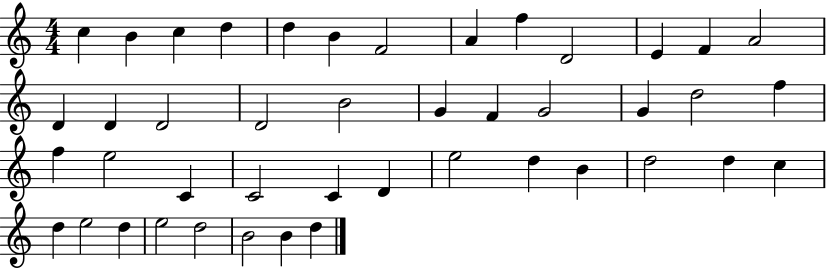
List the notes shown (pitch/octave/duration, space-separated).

C5/q B4/q C5/q D5/q D5/q B4/q F4/h A4/q F5/q D4/h E4/q F4/q A4/h D4/q D4/q D4/h D4/h B4/h G4/q F4/q G4/h G4/q D5/h F5/q F5/q E5/h C4/q C4/h C4/q D4/q E5/h D5/q B4/q D5/h D5/q C5/q D5/q E5/h D5/q E5/h D5/h B4/h B4/q D5/q